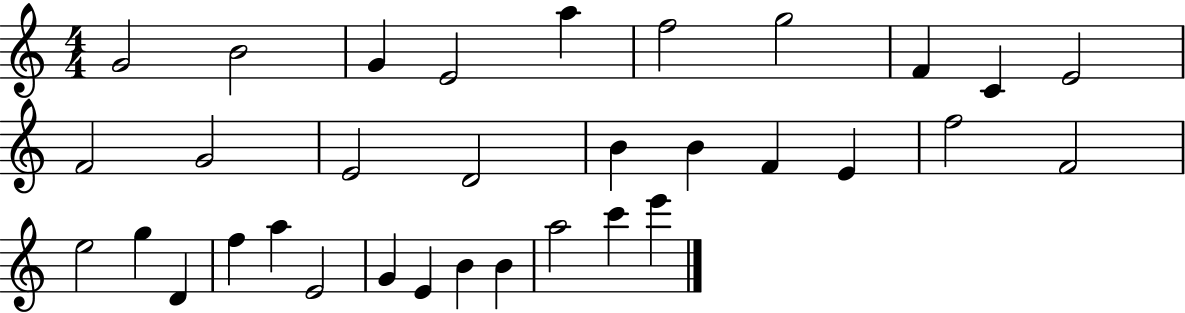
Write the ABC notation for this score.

X:1
T:
M:4/4
L:1/8
K:C
G4 B4 | G2 E4 a2 | f4 g4 | F2 C2 E4 |
F4 G4 | E4 D4 | B2 B2 F2 E2 | f4 F4 |
e4 g2 D2 | f2 a2 E4 | G2 E2 B2 B2 | a4 c'2 e'2 |]